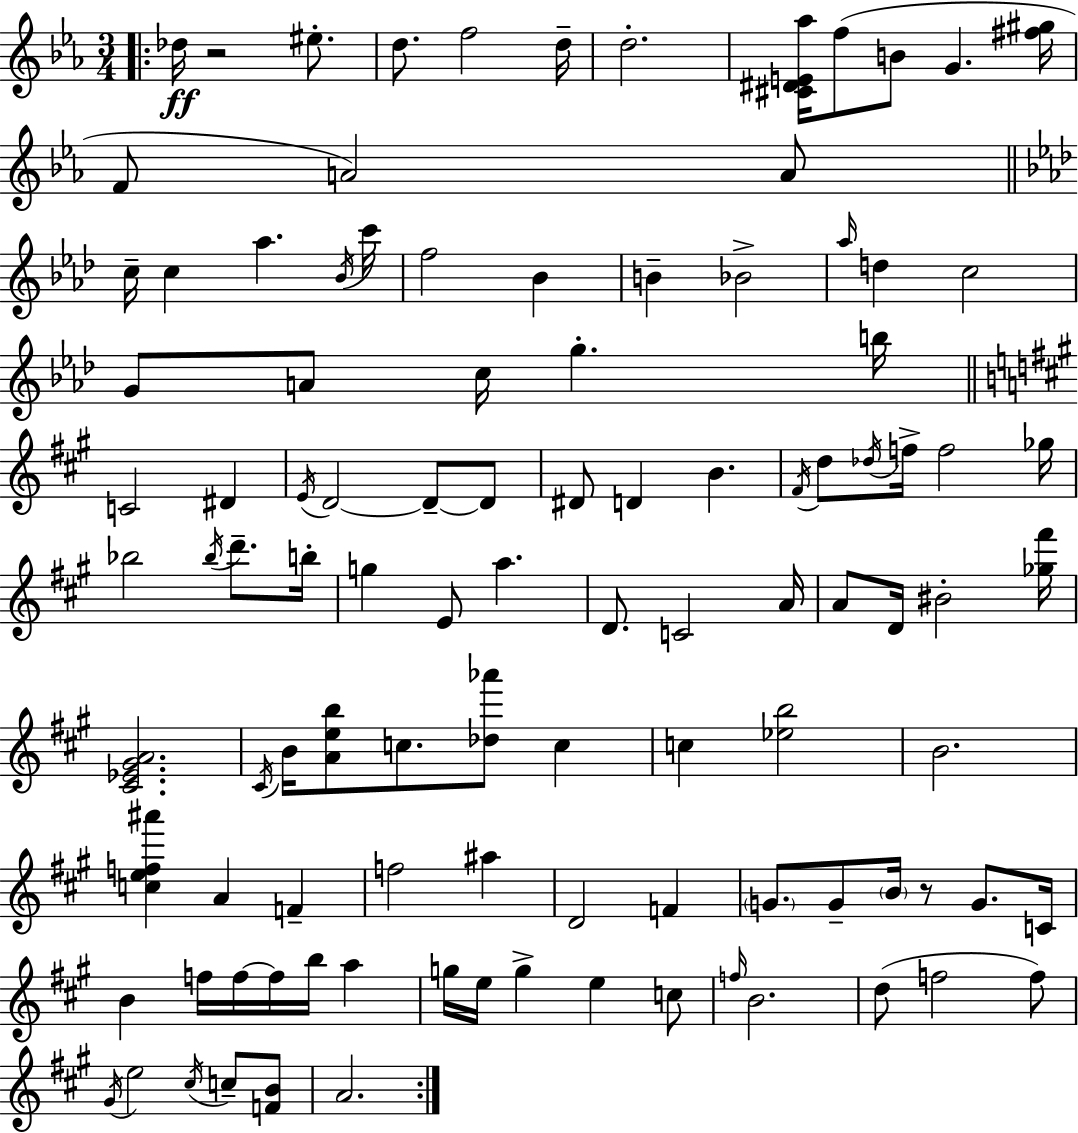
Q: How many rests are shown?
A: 2